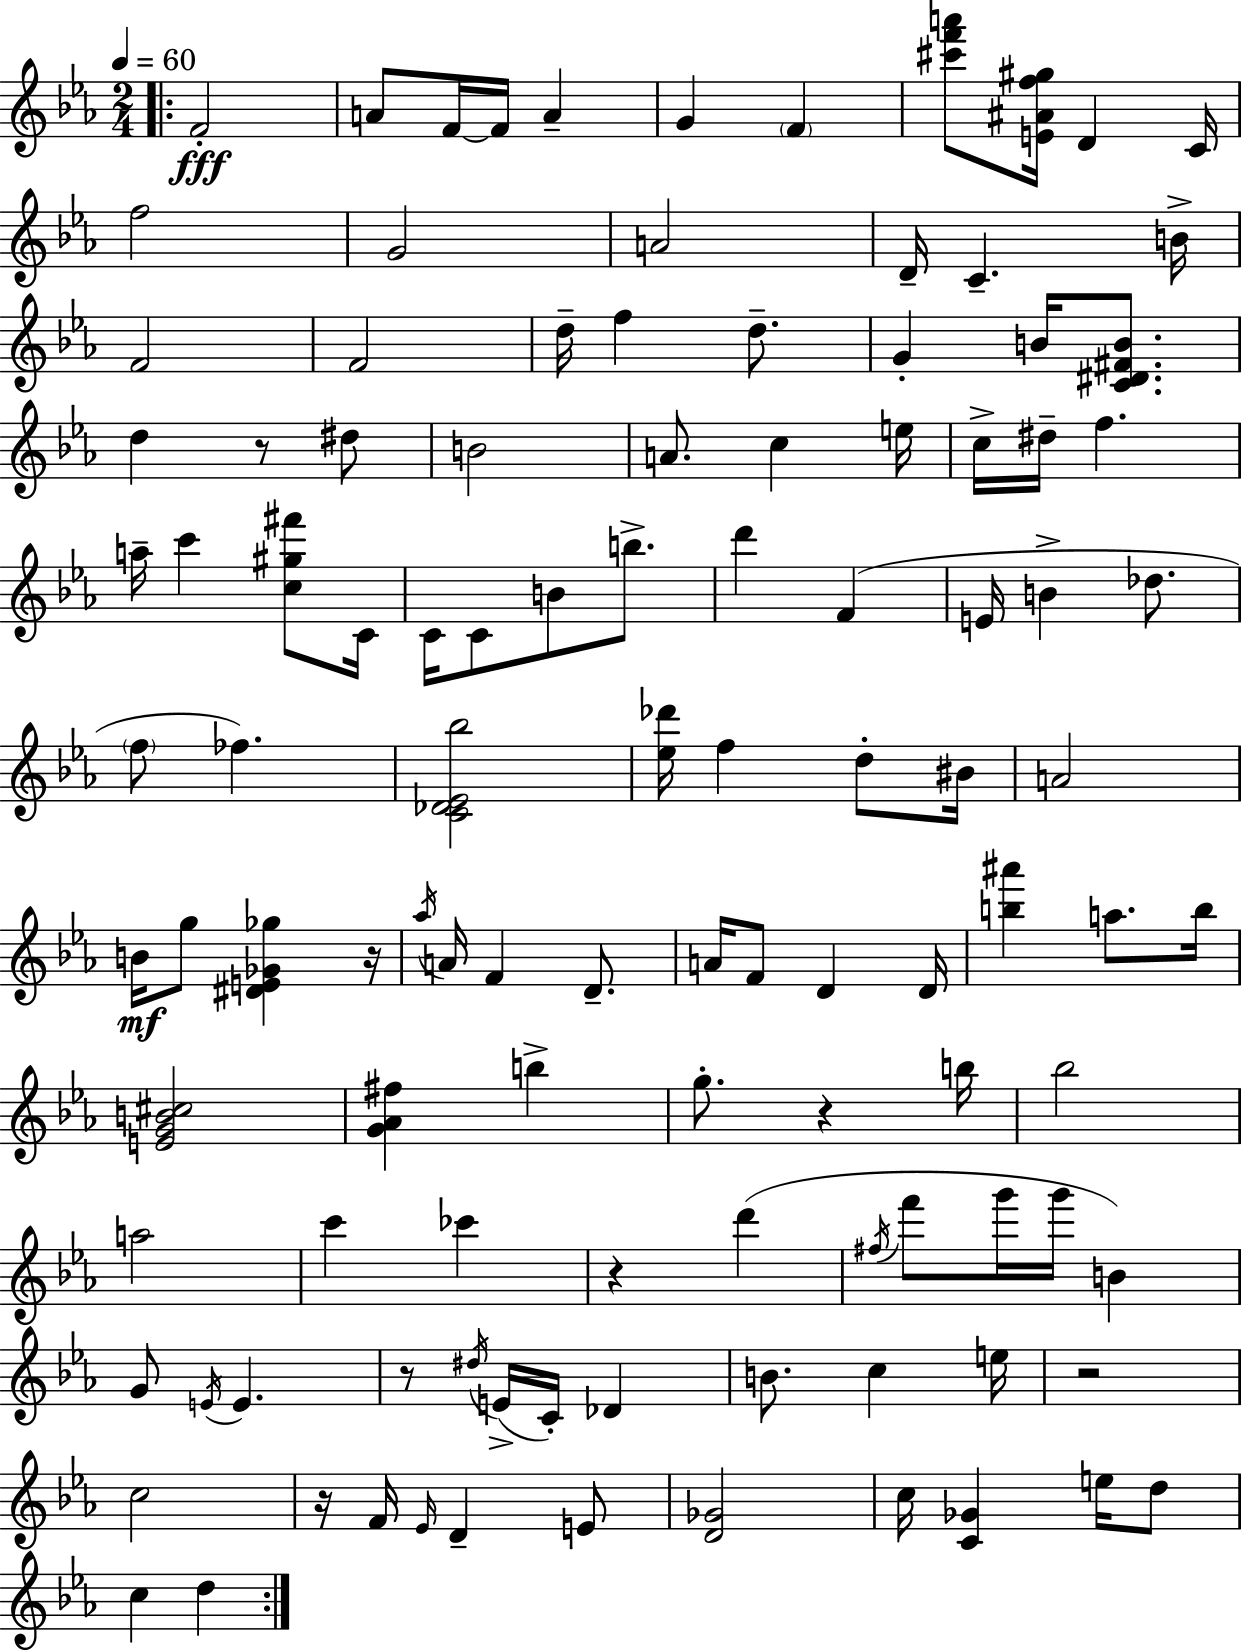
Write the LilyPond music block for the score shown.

{
  \clef treble
  \numericTimeSignature
  \time 2/4
  \key ees \major
  \tempo 4 = 60
  \repeat volta 2 { \bar ".|:" f'2-.\fff | a'8 f'16~ f'16 a'4-- | g'4 \parenthesize f'4 | <cis''' f''' a'''>8 <e' ais' f'' gis''>16 d'4 c'16 | \break f''2 | g'2 | a'2 | d'16-- c'4.-- b'16-> | \break f'2 | f'2 | d''16-- f''4 d''8.-- | g'4-. b'16 <c' dis' fis' b'>8. | \break d''4 r8 dis''8 | b'2 | a'8. c''4 e''16 | c''16-> dis''16-- f''4. | \break a''16-- c'''4 <c'' gis'' fis'''>8 c'16 | c'16 c'8 b'8 b''8.-> | d'''4 f'4( | e'16 b'4-> des''8. | \break \parenthesize f''8 fes''4.) | <c' des' ees' bes''>2 | <ees'' des'''>16 f''4 d''8-. bis'16 | a'2 | \break b'16\mf g''8 <dis' e' ges' ges''>4 r16 | \acciaccatura { aes''16 } a'16 f'4 d'8.-- | a'16 f'8 d'4 d'16 | <b'' ais'''>4 a''8. b''16 | \break <e' g' b' cis''>2 | <g' aes' fis''>4 b''4-> | g''8.-. r4 b''16 | bes''2 | \break a''2 | c'''4 ces'''4 | r4 d'''4( | \acciaccatura { fis''16 } f'''8 g'''16 g'''16 b'4) | \break g'8 \acciaccatura { e'16 } e'4. | r8 \acciaccatura { dis''16 }( e'16-> c'16-.) des'4 | b'8. c''4 e''16 | r2 | \break c''2 | r16 f'16 \grace { ees'16 } d'4-- e'8 | <d' ges'>2 | c''16 <c' ges'>4 e''16 d''8 | \break c''4 d''4 | }
}